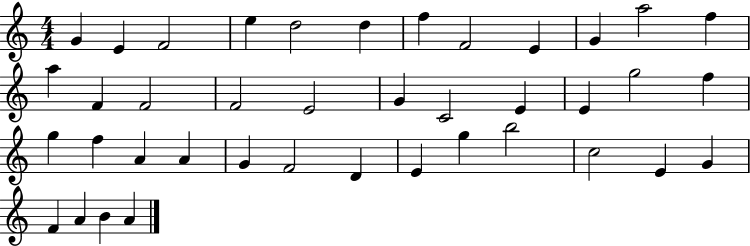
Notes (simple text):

G4/q E4/q F4/h E5/q D5/h D5/q F5/q F4/h E4/q G4/q A5/h F5/q A5/q F4/q F4/h F4/h E4/h G4/q C4/h E4/q E4/q G5/h F5/q G5/q F5/q A4/q A4/q G4/q F4/h D4/q E4/q G5/q B5/h C5/h E4/q G4/q F4/q A4/q B4/q A4/q